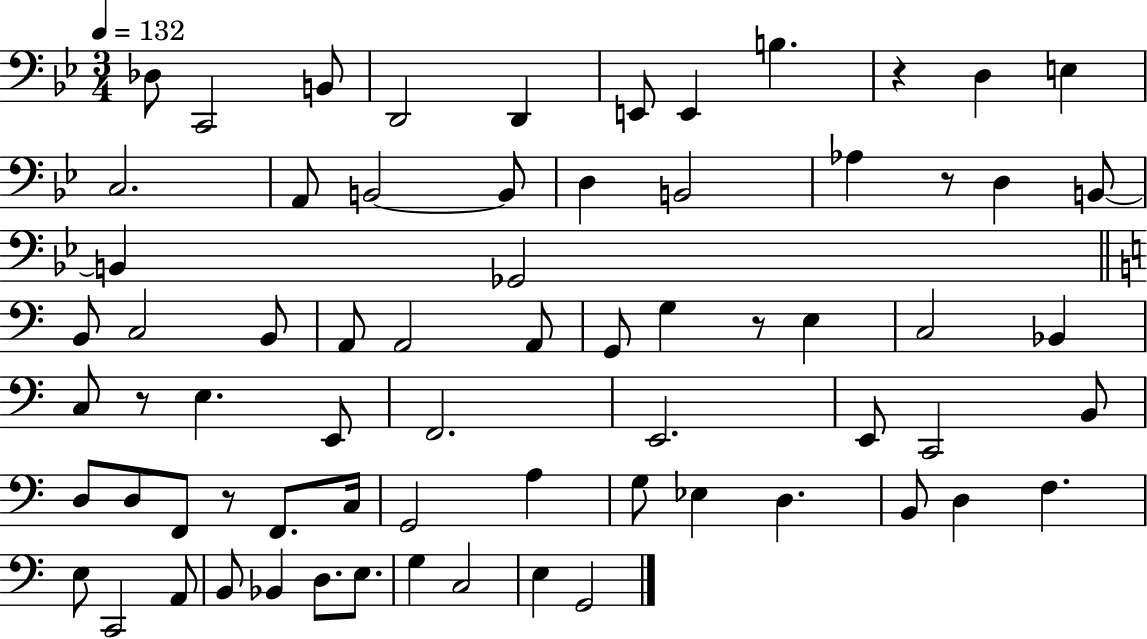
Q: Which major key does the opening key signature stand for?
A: Bb major